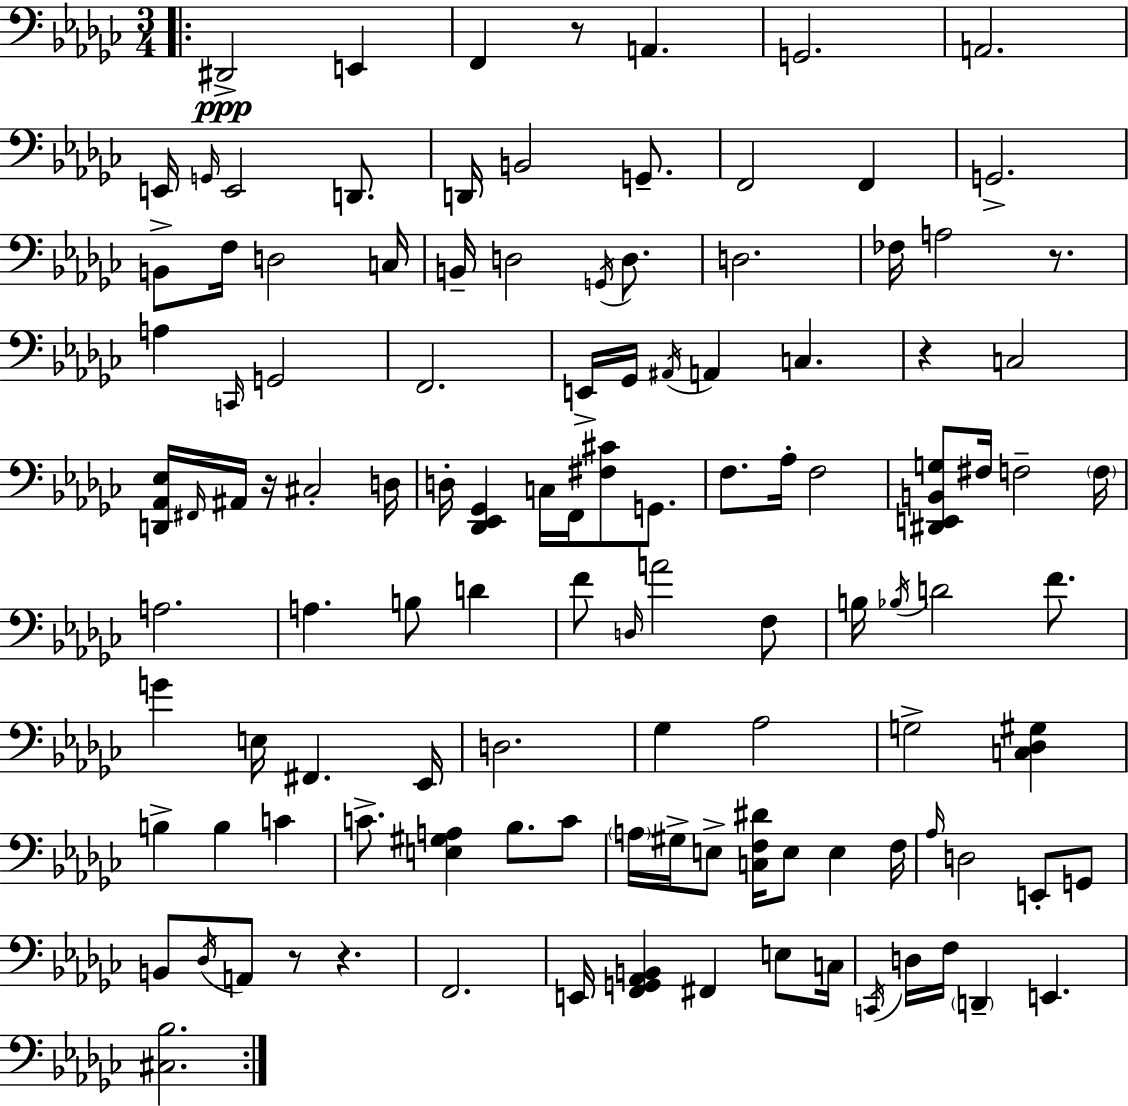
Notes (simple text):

D#2/h E2/q F2/q R/e A2/q. G2/h. A2/h. E2/s {G2/s} E2/h D2/e. D2/s B2/h G2/e. F2/h F2/q G2/h. B2/e F3/s D3/h C3/s B2/s D3/h {G2/s} D3/e. D3/h. Fb3/s A3/h R/e. A3/q {C2/s} G2/h F2/h. E2/s Gb2/s {A#2/s} A2/q C3/q. R/q C3/h [D2,Ab2,Eb3]/s {F#2/s} A#2/s R/s C#3/h D3/s D3/s [Db2,Eb2,Gb2]/q C3/s F2/s [F#3,C#4]/e G2/e. F3/e. Ab3/s F3/h [D#2,E2,B2,G3]/e F#3/s F3/h F3/s A3/h. A3/q. B3/e D4/q F4/e {D3/s} A4/h F3/e B3/s {Bb3/s} D4/h F4/e. G4/q E3/s F#2/q. Eb2/s D3/h. Gb3/q Ab3/h G3/h [C3,Db3,G#3]/q B3/q B3/q C4/q C4/e. [E3,G#3,A3]/q Bb3/e. C4/e A3/s G#3/s E3/e [C3,F3,D#4]/s E3/e E3/q F3/s {Ab3/s} D3/h E2/e G2/e B2/e {Db3/s} A2/e R/e R/q. F2/h. E2/s [F2,G2,Ab2,B2]/q F#2/q E3/e C3/s {C2/s} D3/s F3/s D2/q E2/q. [C#3,Bb3]/h.